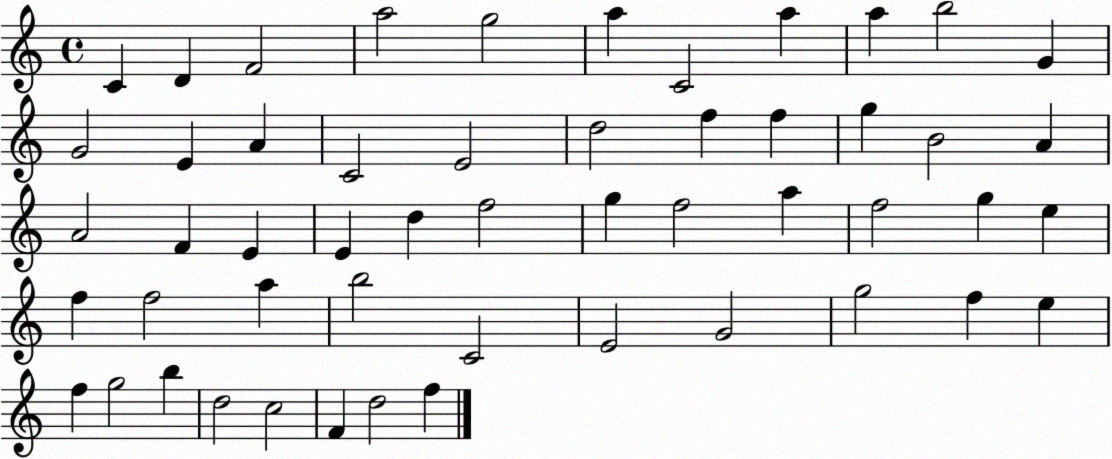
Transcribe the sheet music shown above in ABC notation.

X:1
T:
M:C
L:1/8
K:C
C2 D2 F4 | a4 g4 | a2 C4 a2 | a2 b4 G2 |
G4 E2 A2 | C4 E4 | d4 f2 f2 | g2 B4 A2 |
A4 F2 E2 | E2 d2 f4 | g2 f4 a2 | f4 g2 e2 |
f2 f4 a2 | b4 C4 | E4 G4 | g4 f2 e2 |
f2 g4 b2 | d4 c4 | F2 d4 f2 |]